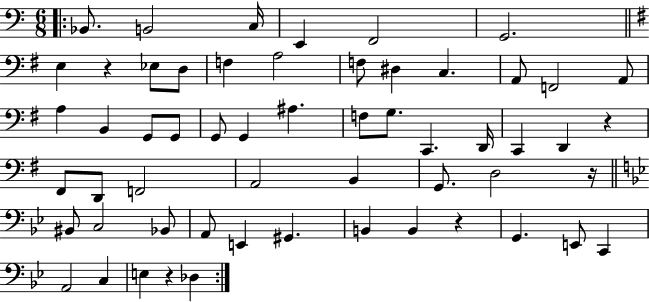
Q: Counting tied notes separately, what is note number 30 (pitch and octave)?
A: D2